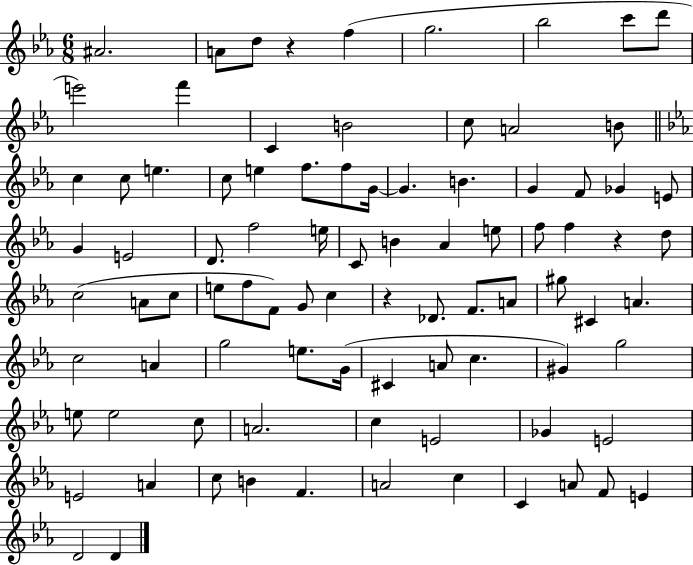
{
  \clef treble
  \numericTimeSignature
  \time 6/8
  \key ees \major
  ais'2. | a'8 d''8 r4 f''4( | g''2. | bes''2 c'''8 d'''8 | \break e'''2) f'''4 | c'4 b'2 | c''8 a'2 b'8 | \bar "||" \break \key ees \major c''4 c''8 e''4. | c''8 e''4 f''8. f''8 g'16~ | g'4. b'4. | g'4 f'8 ges'4 e'8 | \break g'4 e'2 | d'8. f''2 e''16 | c'8 b'4 aes'4 e''8 | f''8 f''4 r4 d''8 | \break c''2( a'8 c''8 | e''8 f''8 f'8) g'8 c''4 | r4 des'8. f'8. a'8 | gis''8 cis'4 a'4. | \break c''2 a'4 | g''2 e''8. g'16( | cis'4 a'8 c''4. | gis'4) g''2 | \break e''8 e''2 c''8 | a'2. | c''4 e'2 | ges'4 e'2 | \break e'2 a'4 | c''8 b'4 f'4. | a'2 c''4 | c'4 a'8 f'8 e'4 | \break d'2 d'4 | \bar "|."
}